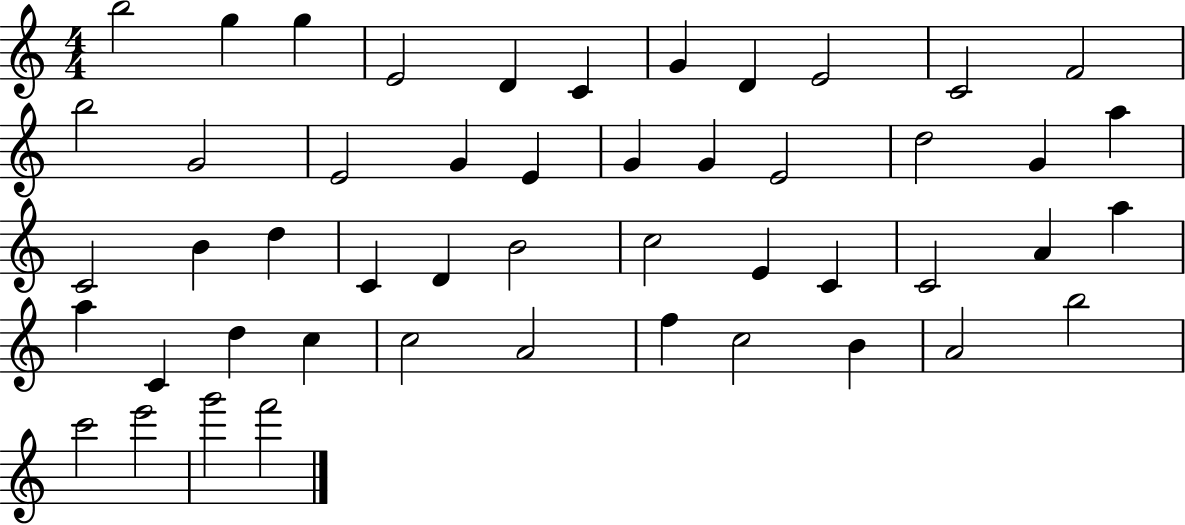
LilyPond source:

{
  \clef treble
  \numericTimeSignature
  \time 4/4
  \key c \major
  b''2 g''4 g''4 | e'2 d'4 c'4 | g'4 d'4 e'2 | c'2 f'2 | \break b''2 g'2 | e'2 g'4 e'4 | g'4 g'4 e'2 | d''2 g'4 a''4 | \break c'2 b'4 d''4 | c'4 d'4 b'2 | c''2 e'4 c'4 | c'2 a'4 a''4 | \break a''4 c'4 d''4 c''4 | c''2 a'2 | f''4 c''2 b'4 | a'2 b''2 | \break c'''2 e'''2 | g'''2 f'''2 | \bar "|."
}